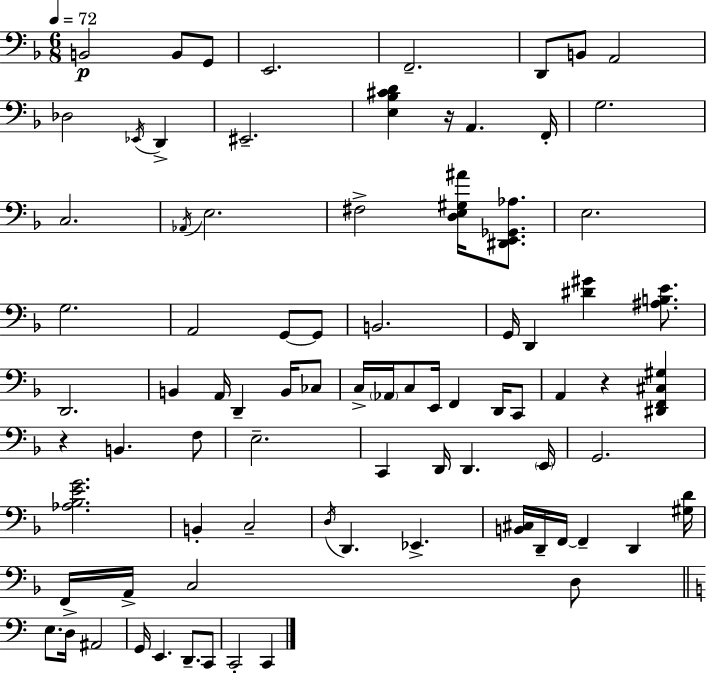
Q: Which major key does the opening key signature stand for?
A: F major